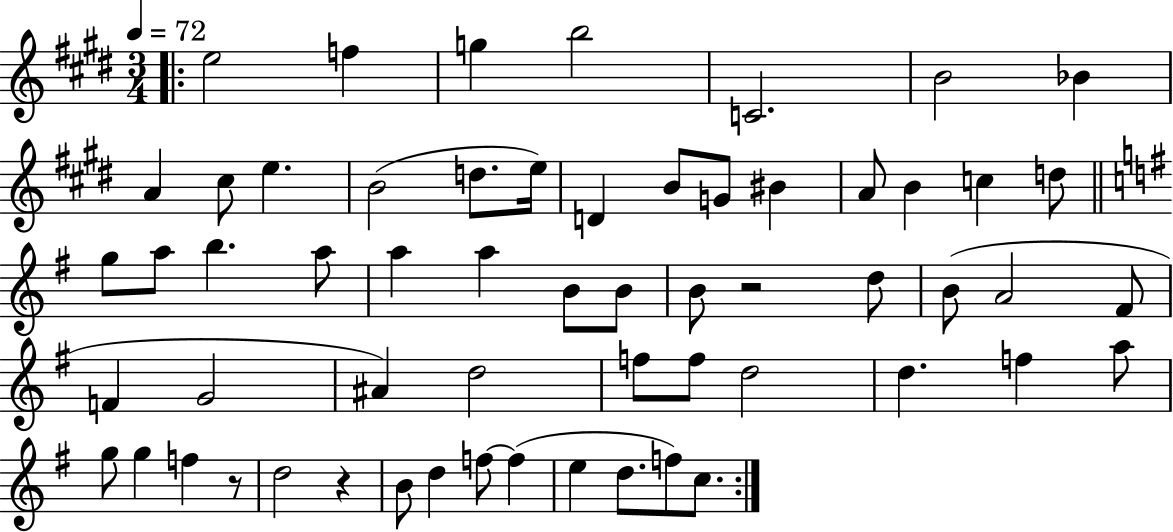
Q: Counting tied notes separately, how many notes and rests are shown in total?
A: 59